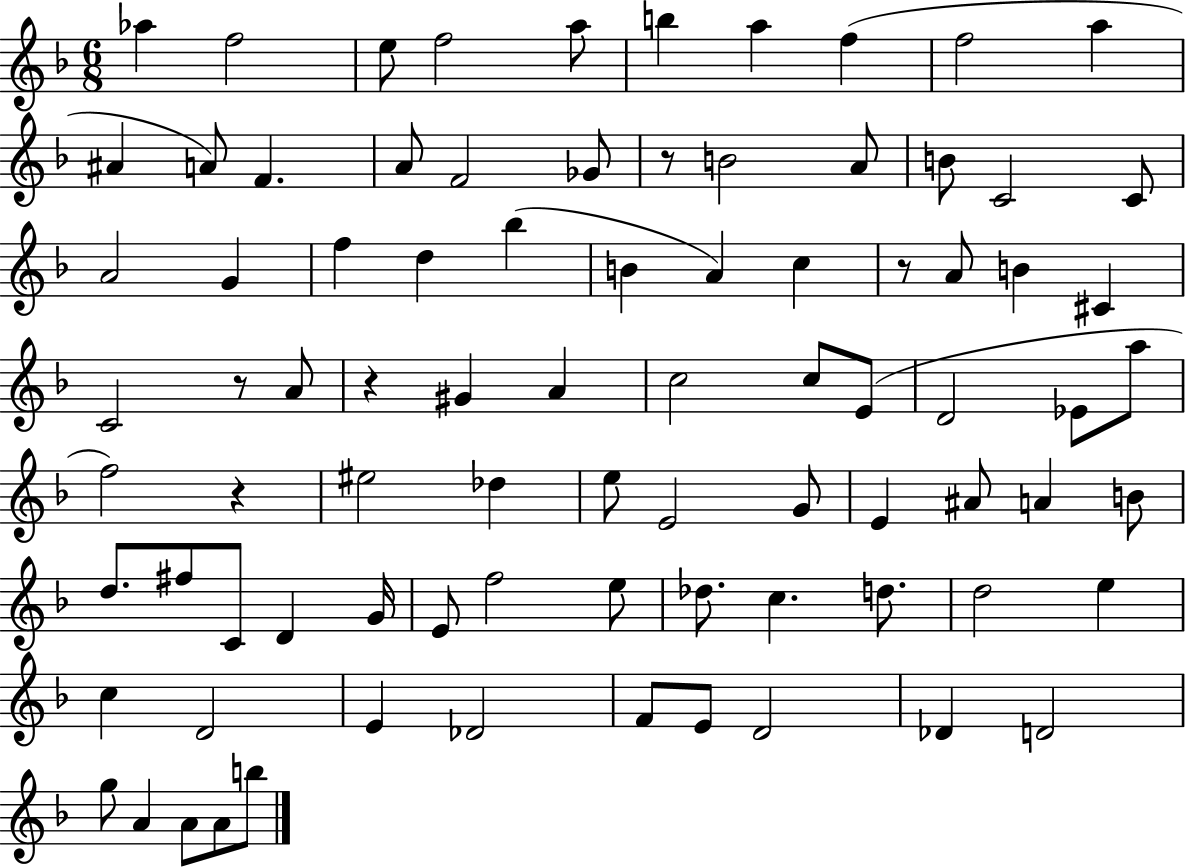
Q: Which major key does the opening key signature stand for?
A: F major